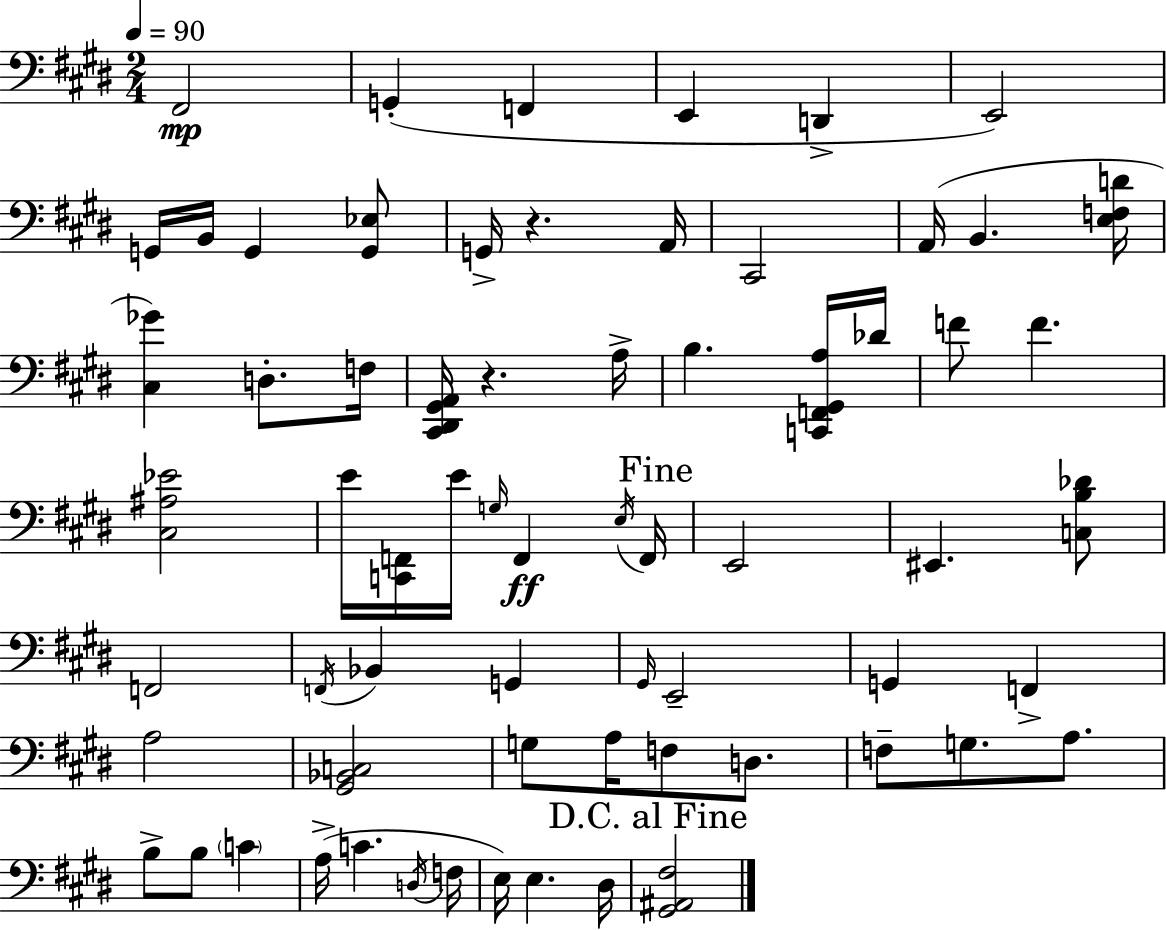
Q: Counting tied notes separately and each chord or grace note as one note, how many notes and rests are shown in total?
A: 67